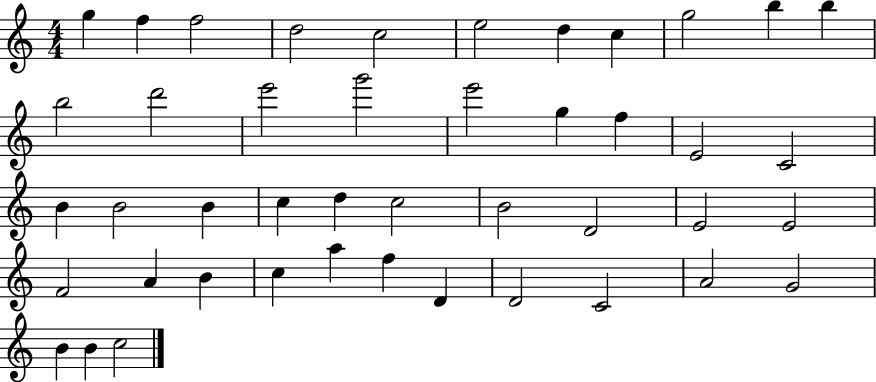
G5/q F5/q F5/h D5/h C5/h E5/h D5/q C5/q G5/h B5/q B5/q B5/h D6/h E6/h G6/h E6/h G5/q F5/q E4/h C4/h B4/q B4/h B4/q C5/q D5/q C5/h B4/h D4/h E4/h E4/h F4/h A4/q B4/q C5/q A5/q F5/q D4/q D4/h C4/h A4/h G4/h B4/q B4/q C5/h